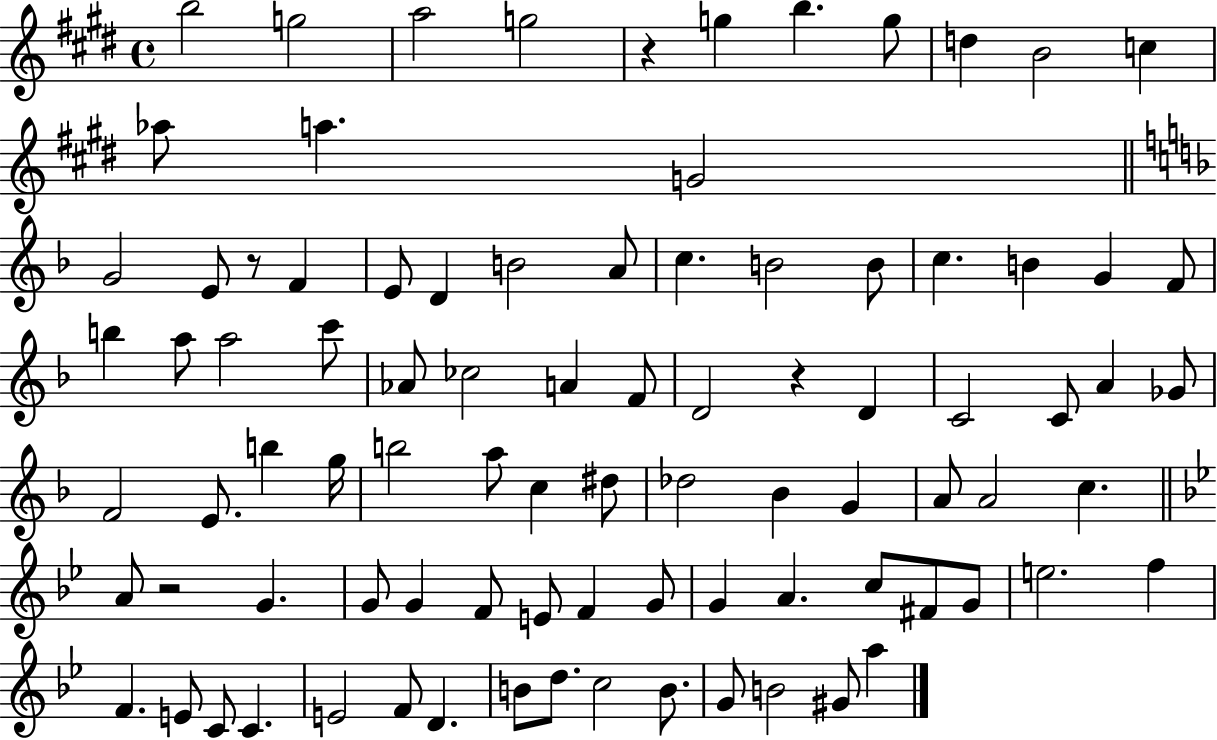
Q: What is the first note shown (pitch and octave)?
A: B5